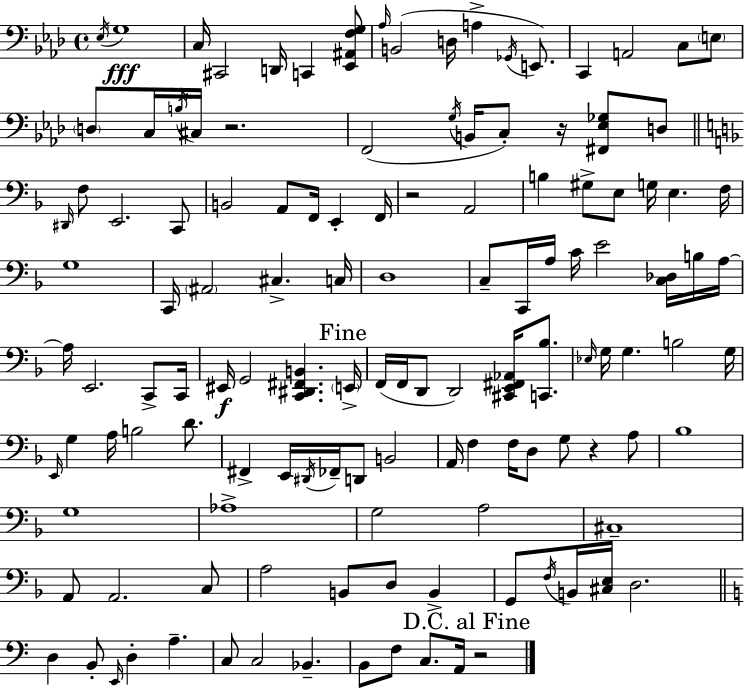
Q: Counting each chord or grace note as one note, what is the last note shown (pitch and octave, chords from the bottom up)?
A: A2